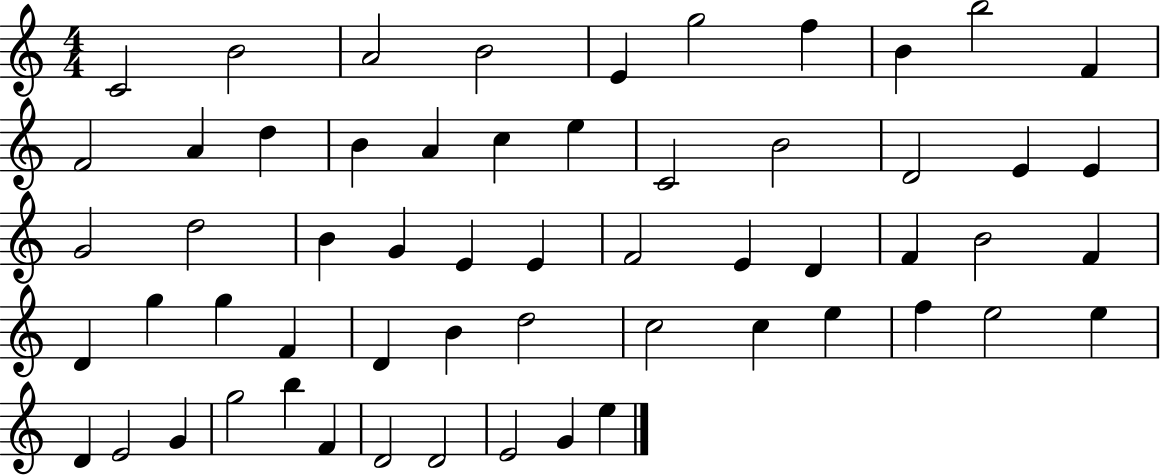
X:1
T:
M:4/4
L:1/8
K:C
C4 B4 | A4 B4 | E2 g4 f2 | B2 b4 F2 |
F4 A2 d2 | B2 A2 c2 e2 | C4 B4 | D4 E2 E2 |
G4 d4 | B2 G2 E2 E2 | F4 E2 D2 | F2 B4 F2 |
D2 g2 g2 F2 | D2 B2 d4 | c4 c2 e2 | f2 e4 e2 |
D2 E4 G2 | g4 b2 F2 | D4 D4 | E4 G2 e2 |]